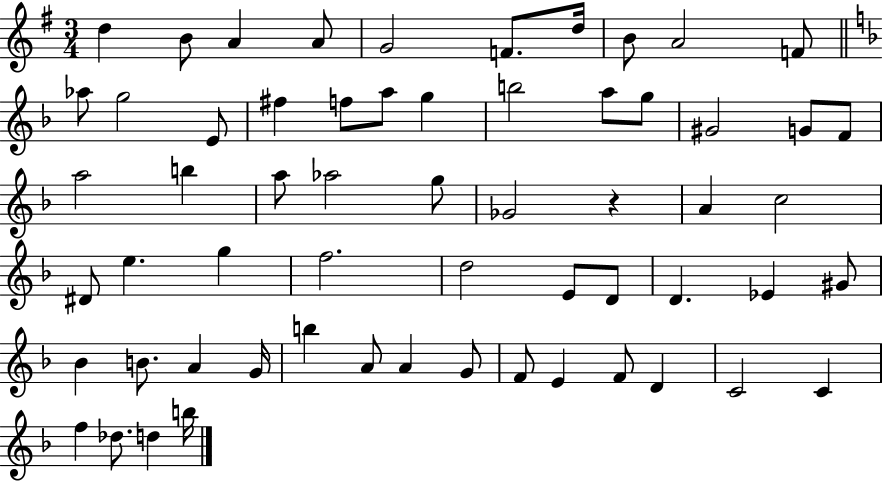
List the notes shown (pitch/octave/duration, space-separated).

D5/q B4/e A4/q A4/e G4/h F4/e. D5/s B4/e A4/h F4/e Ab5/e G5/h E4/e F#5/q F5/e A5/e G5/q B5/h A5/e G5/e G#4/h G4/e F4/e A5/h B5/q A5/e Ab5/h G5/e Gb4/h R/q A4/q C5/h D#4/e E5/q. G5/q F5/h. D5/h E4/e D4/e D4/q. Eb4/q G#4/e Bb4/q B4/e. A4/q G4/s B5/q A4/e A4/q G4/e F4/e E4/q F4/e D4/q C4/h C4/q F5/q Db5/e. D5/q B5/s